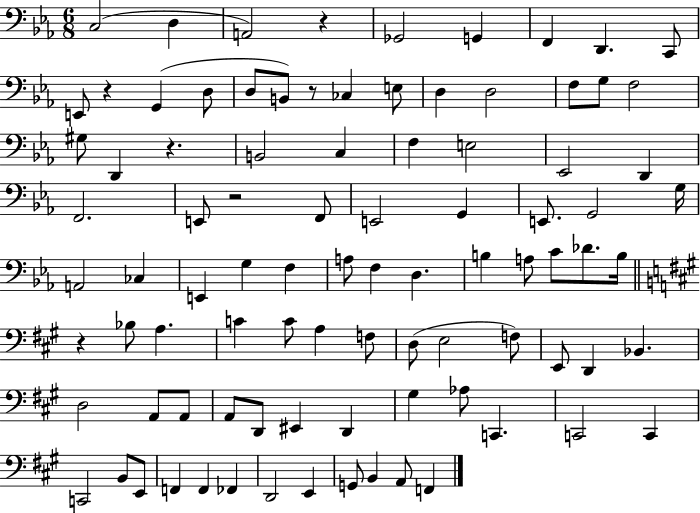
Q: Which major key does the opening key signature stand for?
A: Eb major